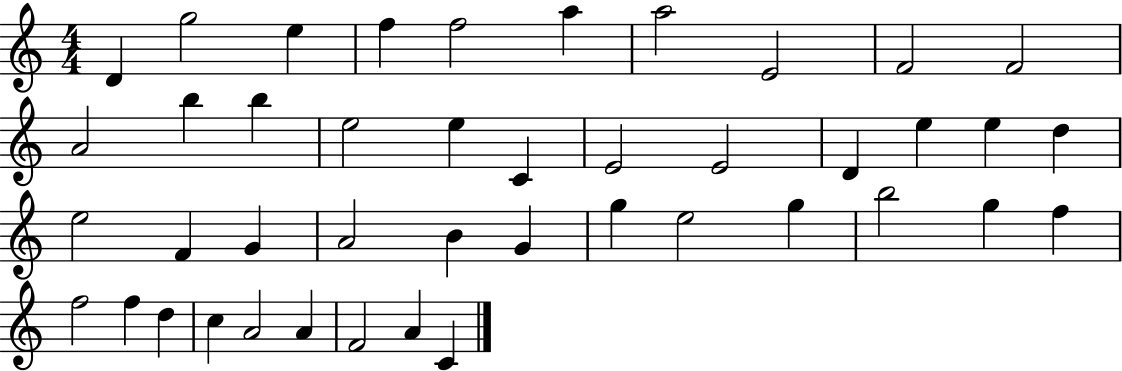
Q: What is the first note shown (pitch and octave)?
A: D4